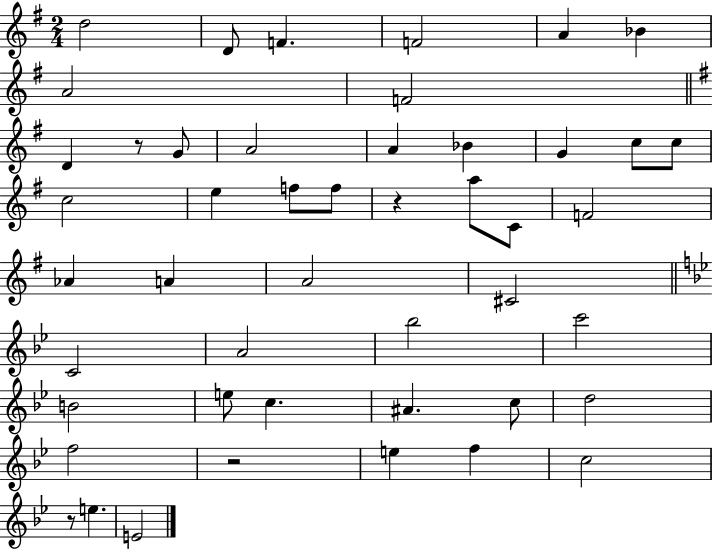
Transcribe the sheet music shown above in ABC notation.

X:1
T:
M:2/4
L:1/8
K:G
d4 | D =F3 | =F4 | A2 _B2 |
A4 | =F4 ||
K:Em
D2 z G | A4 | A2 _B2 | G2 c c |
c4 | e2 =f =f | z2 a C | =F4 |
_A2 =A2 | A4 | ^C4 ||
K:Bb
C4 | A4 | b4 | c'4 |
=B4 | =e c3 | ^A3 c | d4 |
f4 | z4 | =e2 f2 | c4 |
z =e3 | =E4 |]